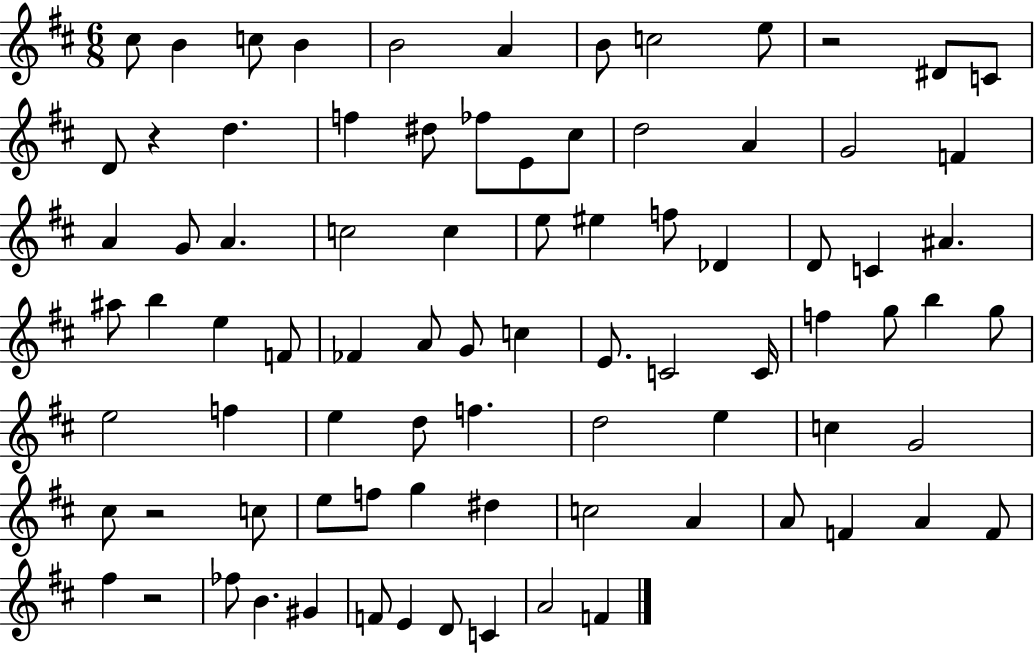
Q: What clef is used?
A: treble